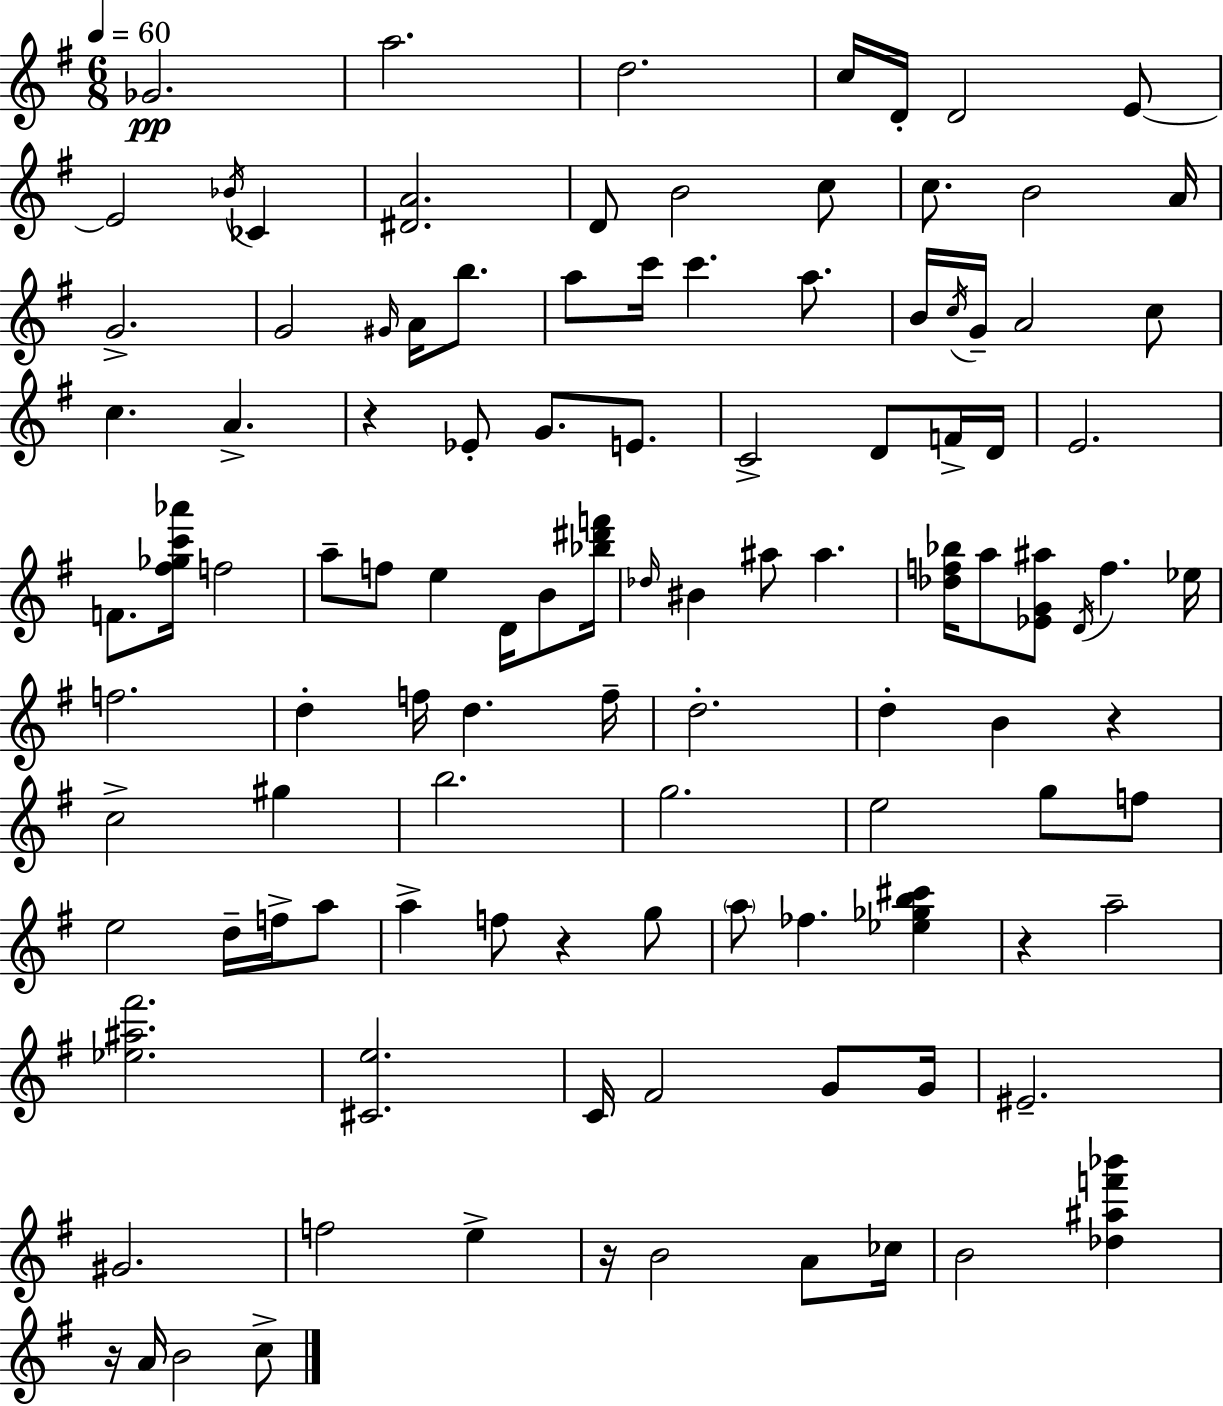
{
  \clef treble
  \numericTimeSignature
  \time 6/8
  \key e \minor
  \tempo 4 = 60
  ges'2.\pp | a''2. | d''2. | c''16 d'16-. d'2 e'8~ | \break e'2 \acciaccatura { bes'16 } ces'4 | <dis' a'>2. | d'8 b'2 c''8 | c''8. b'2 a'16 | \break g'2.-> | g'2 \grace { gis'16 } a'16 b''8. | a''8 c'''16 c'''4. a''8. | b'16 \acciaccatura { c''16 } g'16-- a'2 c''8 | \break c''4. a'4.-> | r4 ees'8-. g'8. e'8. | c'2-> d'8 f'16-> d'16 | e'2. | \break f'8. <fis'' ges'' c''' aes'''>16 f''2 | a''8-- f''8 e''4 d'16 b'8 <bes'' dis''' f'''>16 | \grace { des''16 } bis'4 ais''8 ais''4. | <des'' f'' bes''>16 a''8 <ees' g' ais''>8 \acciaccatura { d'16 } f''4. ees''16 | \break f''2. | d''4-. f''16 d''4. f''16-- | d''2.-. | d''4-. b'4 r4 | \break c''2-> gis''4 | b''2. | g''2. | e''2 g''8 f''8 | \break e''2 d''16-- f''16-> a''8 | a''4-> f''8 r4 g''8 | \parenthesize a''8 fes''4. <ees'' ges'' b'' cis'''>4 | r4 a''2-- | \break <ees'' ais'' fis'''>2. | <cis' e''>2. | c'16 fis'2 g'8 g'16 | eis'2.-- | \break gis'2. | f''2 e''4-> | r16 b'2 a'8 ces''16 | b'2 <des'' ais'' f''' bes'''>4 | \break r16 a'16 b'2 c''8-> | \bar "|."
}